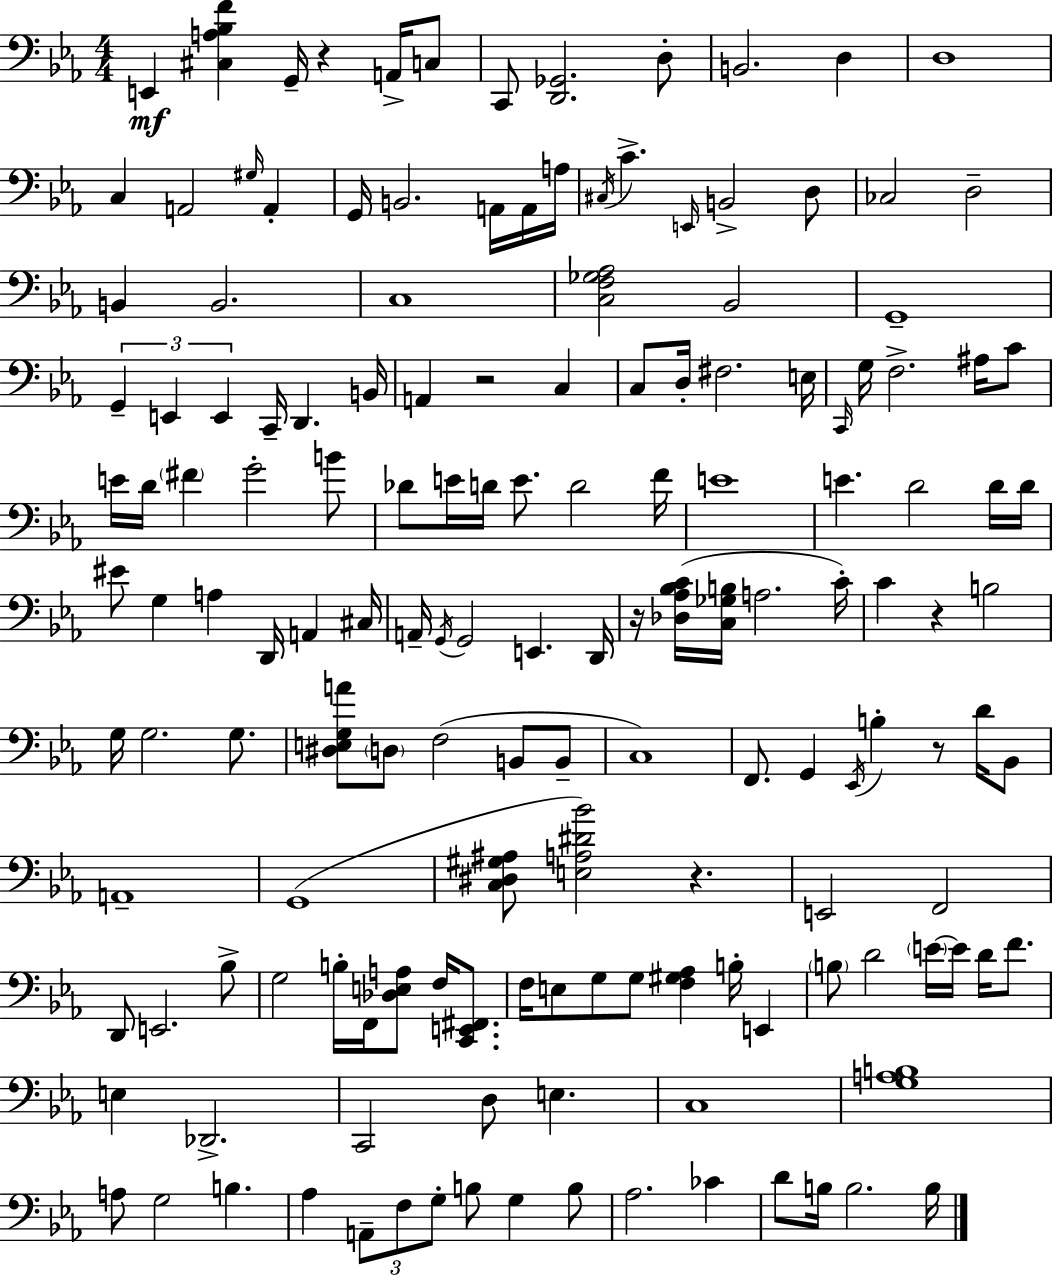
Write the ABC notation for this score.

X:1
T:
M:4/4
L:1/8
K:Cm clef=bass
!mf!=E,,2 [^C,=A,B,F]2 !tenuto!G,,/2 z2 !accent!=A,,/2 =C, | C,, [D,,_G,,]6 .D, | =B,,6 D,2 | D,8 |
C,2 =A,,4 {^G,/2} .=A,,2 | G,,/2 =B,,6 =A,,/2 =A,,/2 =A,/2 | {/^C,/2} !accent!=C3 {=E,,/2} !accent!=B,,4 D, | _C,4 !tenuto!D,4 |
=B,,2 =B,,6 | C,8 | [C,F,_G,A,]4 B,,4 | !tenuto!G,,8 |
(3!tenuto!G,,2 =E,,2 =E,,2 !tenuto!C,,/2 D,,3 =B,,/2 | =A,,2 z4 C,2 | C, .D,/2 ^F,6 =E,/2 | {C,,/2} G,/2 !accent!F,6 ^A,/2 C |
=E/2 D/2 ^F2 .G4 =B | _D =E/2 =D/2 =E3/2 =D4 F/2 | =E8 | =E3 D4 D/2 D/2 |
^E G,2 =A,2 D,,/2 =A,,2 ^C,/2 | !tenuto!=A,,/2 {/G,,/2} G,,4 =E,,3 D,,/2 | z/2 ([_D,A,B,C]/2 [C,_G,=B,]/2 =A,6 .C/2) | C2 z2 =B,4 |
G,/2 G,6 G,3/2 | [^D,=E,G,=A] =D, (F,4 =B,, !tenuto!=B,, | C,8) | F,,3/2 G,,2 {/E,,/2} .=B,2 z D/2 _B,, |
!tenuto!=A,,8 | (G,,8 | [C,^D,^G,^A,] [=E,=A,^DB]4) z3 | =E,,4 F,,4 |
D,, =E,,6 !accent!B, | G,4 .=B,/2 F,,/2 [_D,=E,=A,] F,/2 [C,,=E,,^F,,]3/2 | F,/2 =E, G, G, [F,^G,A,]2 .=B,/2 =E,,2 | =B, D4 =E/2- =E/2 D/2 F3/2 |
=E,2 !accent!_D,,6 | C,,4 D, =E,3 | C,8 | [G,=A,=B,]8 |
=A, G,4 =B,3 | A,2 (3!tenuto!=A,, F, .G, =B, G,2 =B, | A,6 _C2 | D =B,/2 =B,6 =B,/2 |]